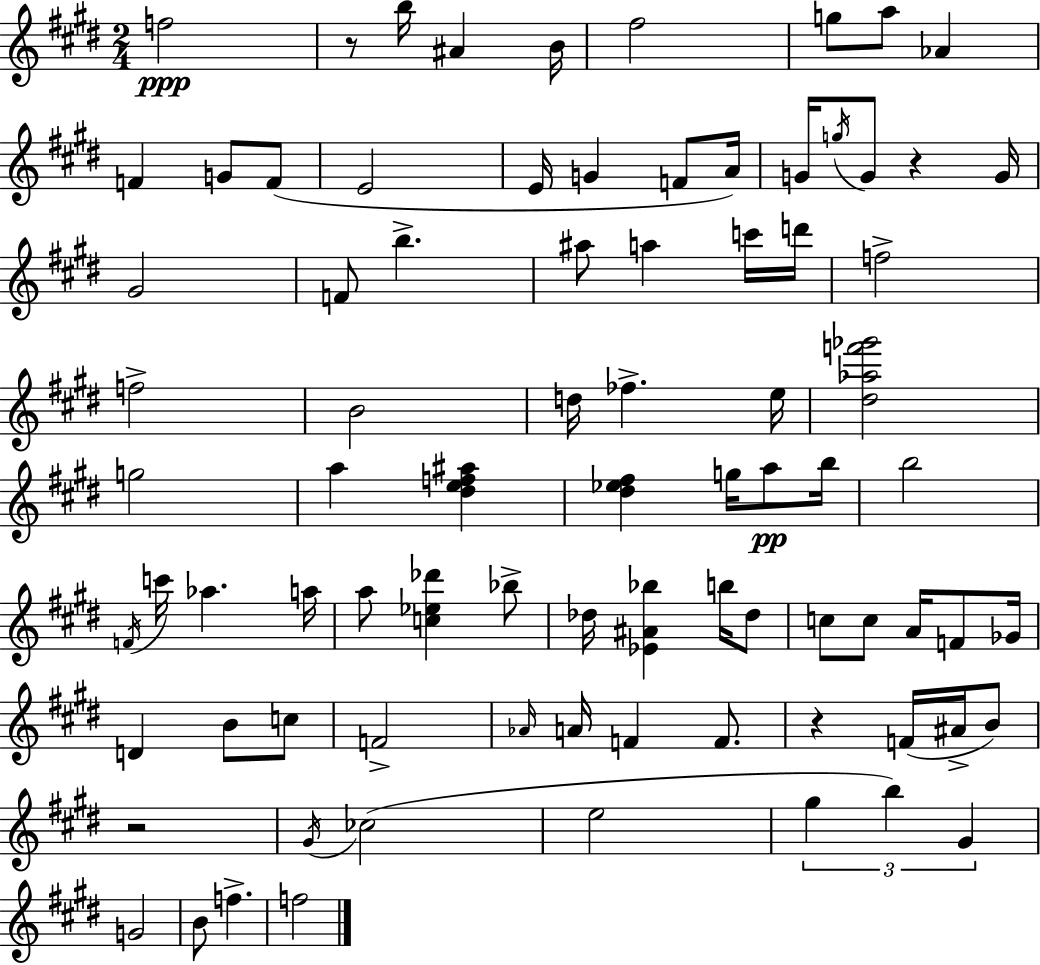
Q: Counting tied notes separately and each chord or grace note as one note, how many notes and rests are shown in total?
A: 83